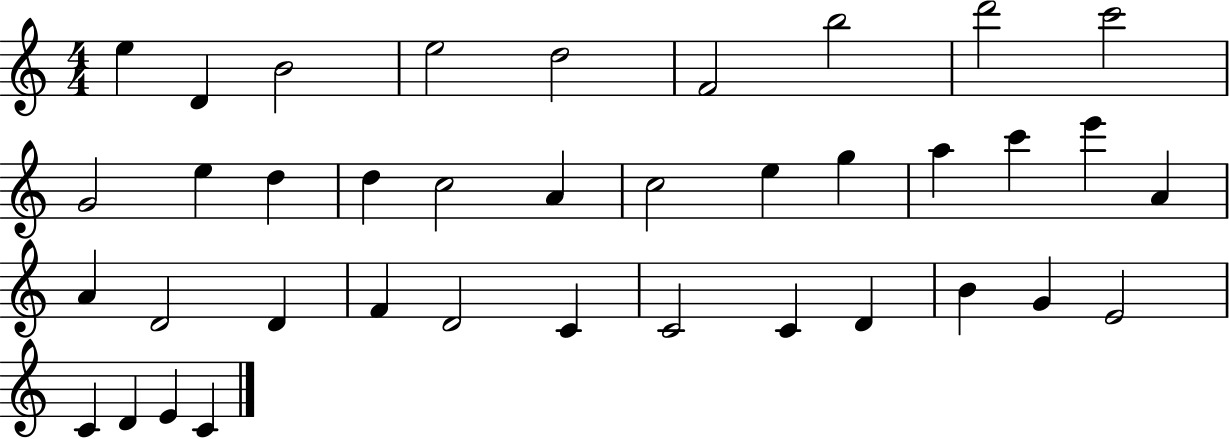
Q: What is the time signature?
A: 4/4